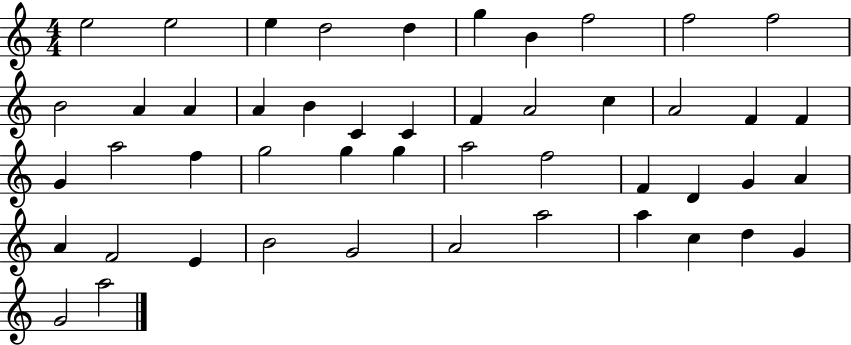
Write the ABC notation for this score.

X:1
T:
M:4/4
L:1/8
K:C
e4 e4 | e2 d4 d2 | g2 B2 f4 | f4 f4 |
B4 A2 A2 | A2 B2 C2 C2 | F2 A4 c2 | A4 F2 F2 |
G2 a4 f2 | g4 g2 g2 | a4 f4 | F2 D2 G2 A2 |
A2 F4 E2 | B4 G4 | A4 a4 | a2 c2 d2 G2 |
G4 a4 |]